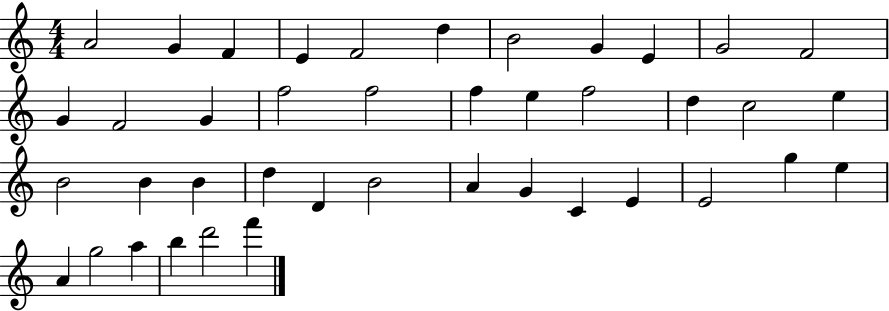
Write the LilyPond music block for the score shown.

{
  \clef treble
  \numericTimeSignature
  \time 4/4
  \key c \major
  a'2 g'4 f'4 | e'4 f'2 d''4 | b'2 g'4 e'4 | g'2 f'2 | \break g'4 f'2 g'4 | f''2 f''2 | f''4 e''4 f''2 | d''4 c''2 e''4 | \break b'2 b'4 b'4 | d''4 d'4 b'2 | a'4 g'4 c'4 e'4 | e'2 g''4 e''4 | \break a'4 g''2 a''4 | b''4 d'''2 f'''4 | \bar "|."
}